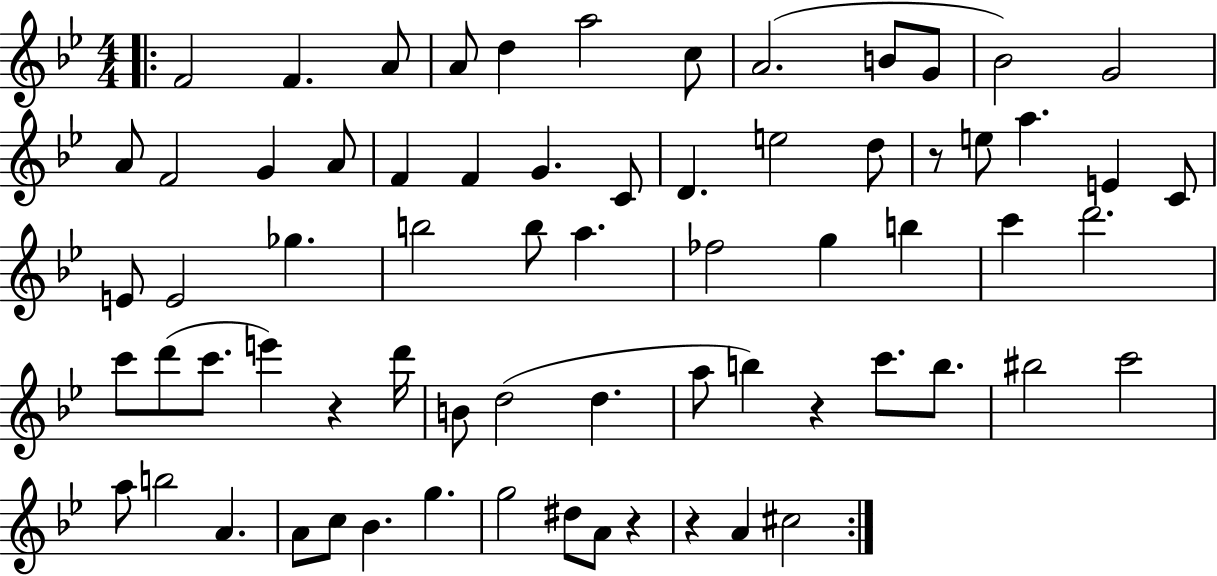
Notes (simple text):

F4/h F4/q. A4/e A4/e D5/q A5/h C5/e A4/h. B4/e G4/e Bb4/h G4/h A4/e F4/h G4/q A4/e F4/q F4/q G4/q. C4/e D4/q. E5/h D5/e R/e E5/e A5/q. E4/q C4/e E4/e E4/h Gb5/q. B5/h B5/e A5/q. Fb5/h G5/q B5/q C6/q D6/h. C6/e D6/e C6/e. E6/q R/q D6/s B4/e D5/h D5/q. A5/e B5/q R/q C6/e. B5/e. B#5/h C6/h A5/e B5/h A4/q. A4/e C5/e Bb4/q. G5/q. G5/h D#5/e A4/e R/q R/q A4/q C#5/h